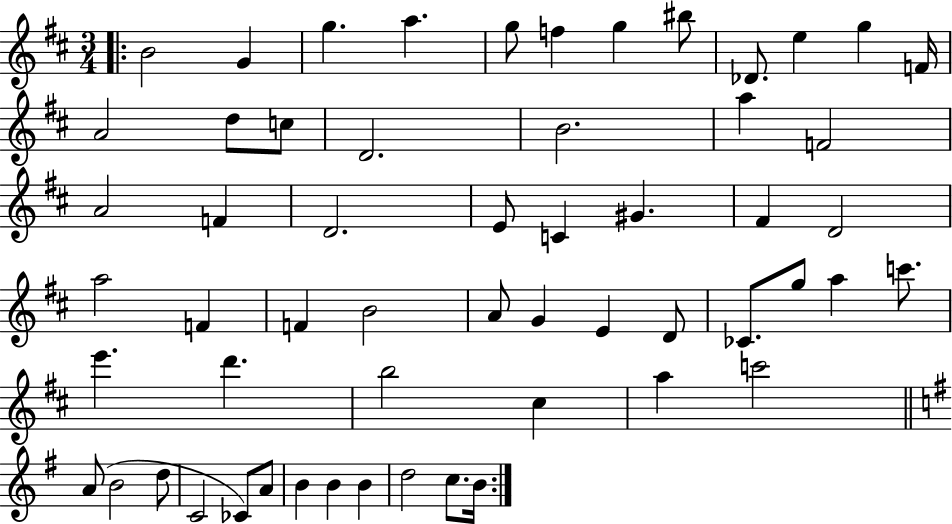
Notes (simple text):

B4/h G4/q G5/q. A5/q. G5/e F5/q G5/q B#5/e Db4/e. E5/q G5/q F4/s A4/h D5/e C5/e D4/h. B4/h. A5/q F4/h A4/h F4/q D4/h. E4/e C4/q G#4/q. F#4/q D4/h A5/h F4/q F4/q B4/h A4/e G4/q E4/q D4/e Cb4/e. G5/e A5/q C6/e. E6/q. D6/q. B5/h C#5/q A5/q C6/h A4/e B4/h D5/e C4/h Cb4/e A4/e B4/q B4/q B4/q D5/h C5/e. B4/s